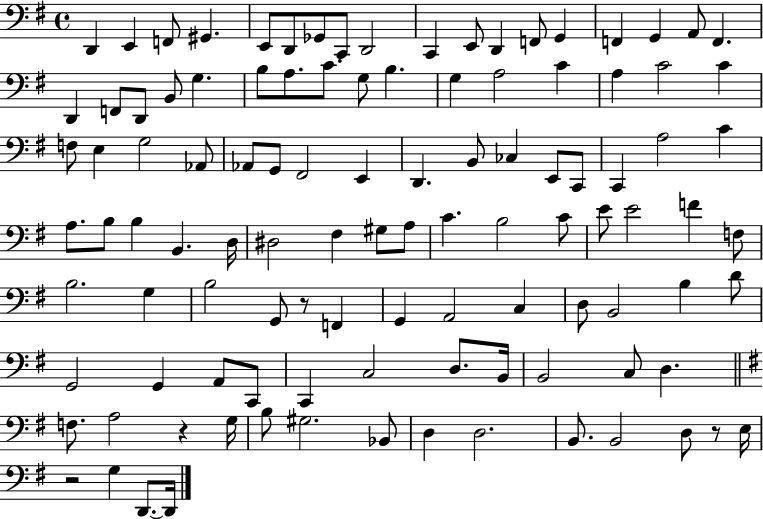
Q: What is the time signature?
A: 4/4